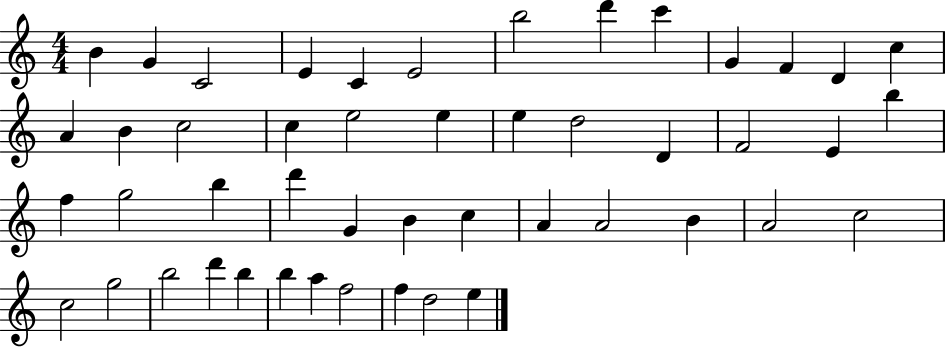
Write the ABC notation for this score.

X:1
T:
M:4/4
L:1/8
K:C
B2 G2 C4 | E2 C2 E4 | b4 d'2 c'2 | G2 F2 D2 c2 |
A2 B2 c4 | c2 e4 e2 | e2 d4 D2 | F4 E2 b2 |
f2 g4 b2 | d'2 G2 B2 c2 | A2 A4 B2 | A4 c4 |
c4 g4 | b4 d'2 b2 | b2 a2 f4 | f2 d4 e2 |]